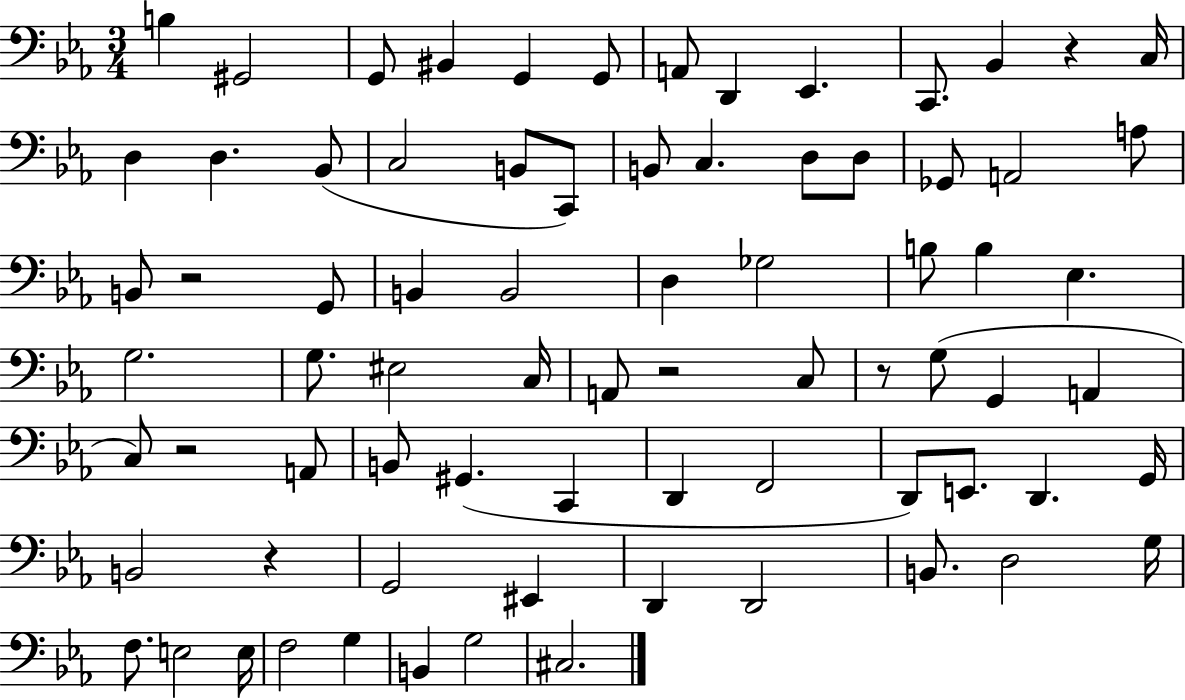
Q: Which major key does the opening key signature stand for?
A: Eb major